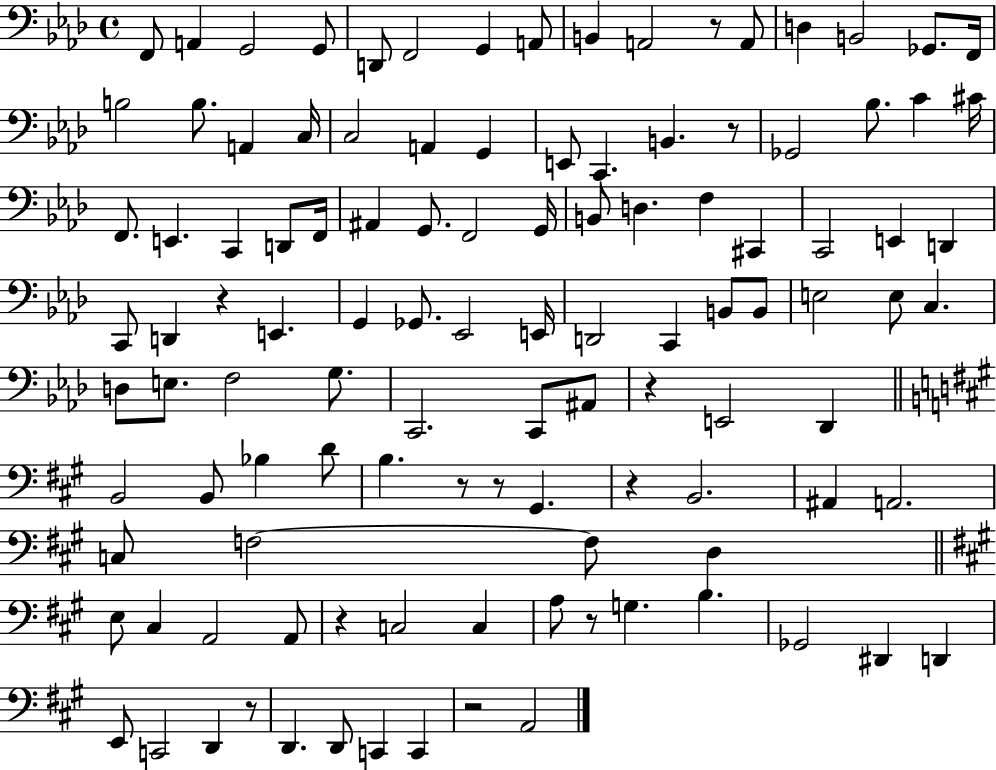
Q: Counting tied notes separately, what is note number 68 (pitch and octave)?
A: Db2